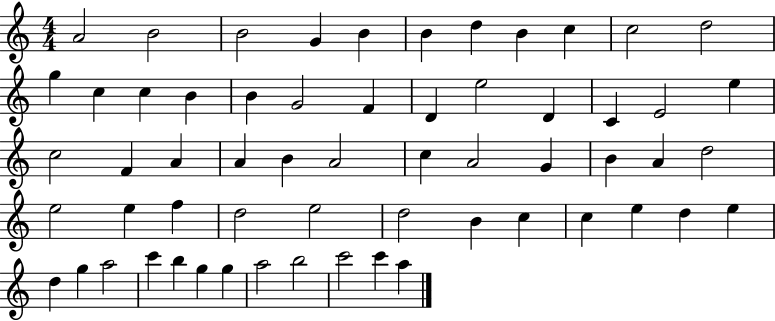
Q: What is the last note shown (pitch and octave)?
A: A5